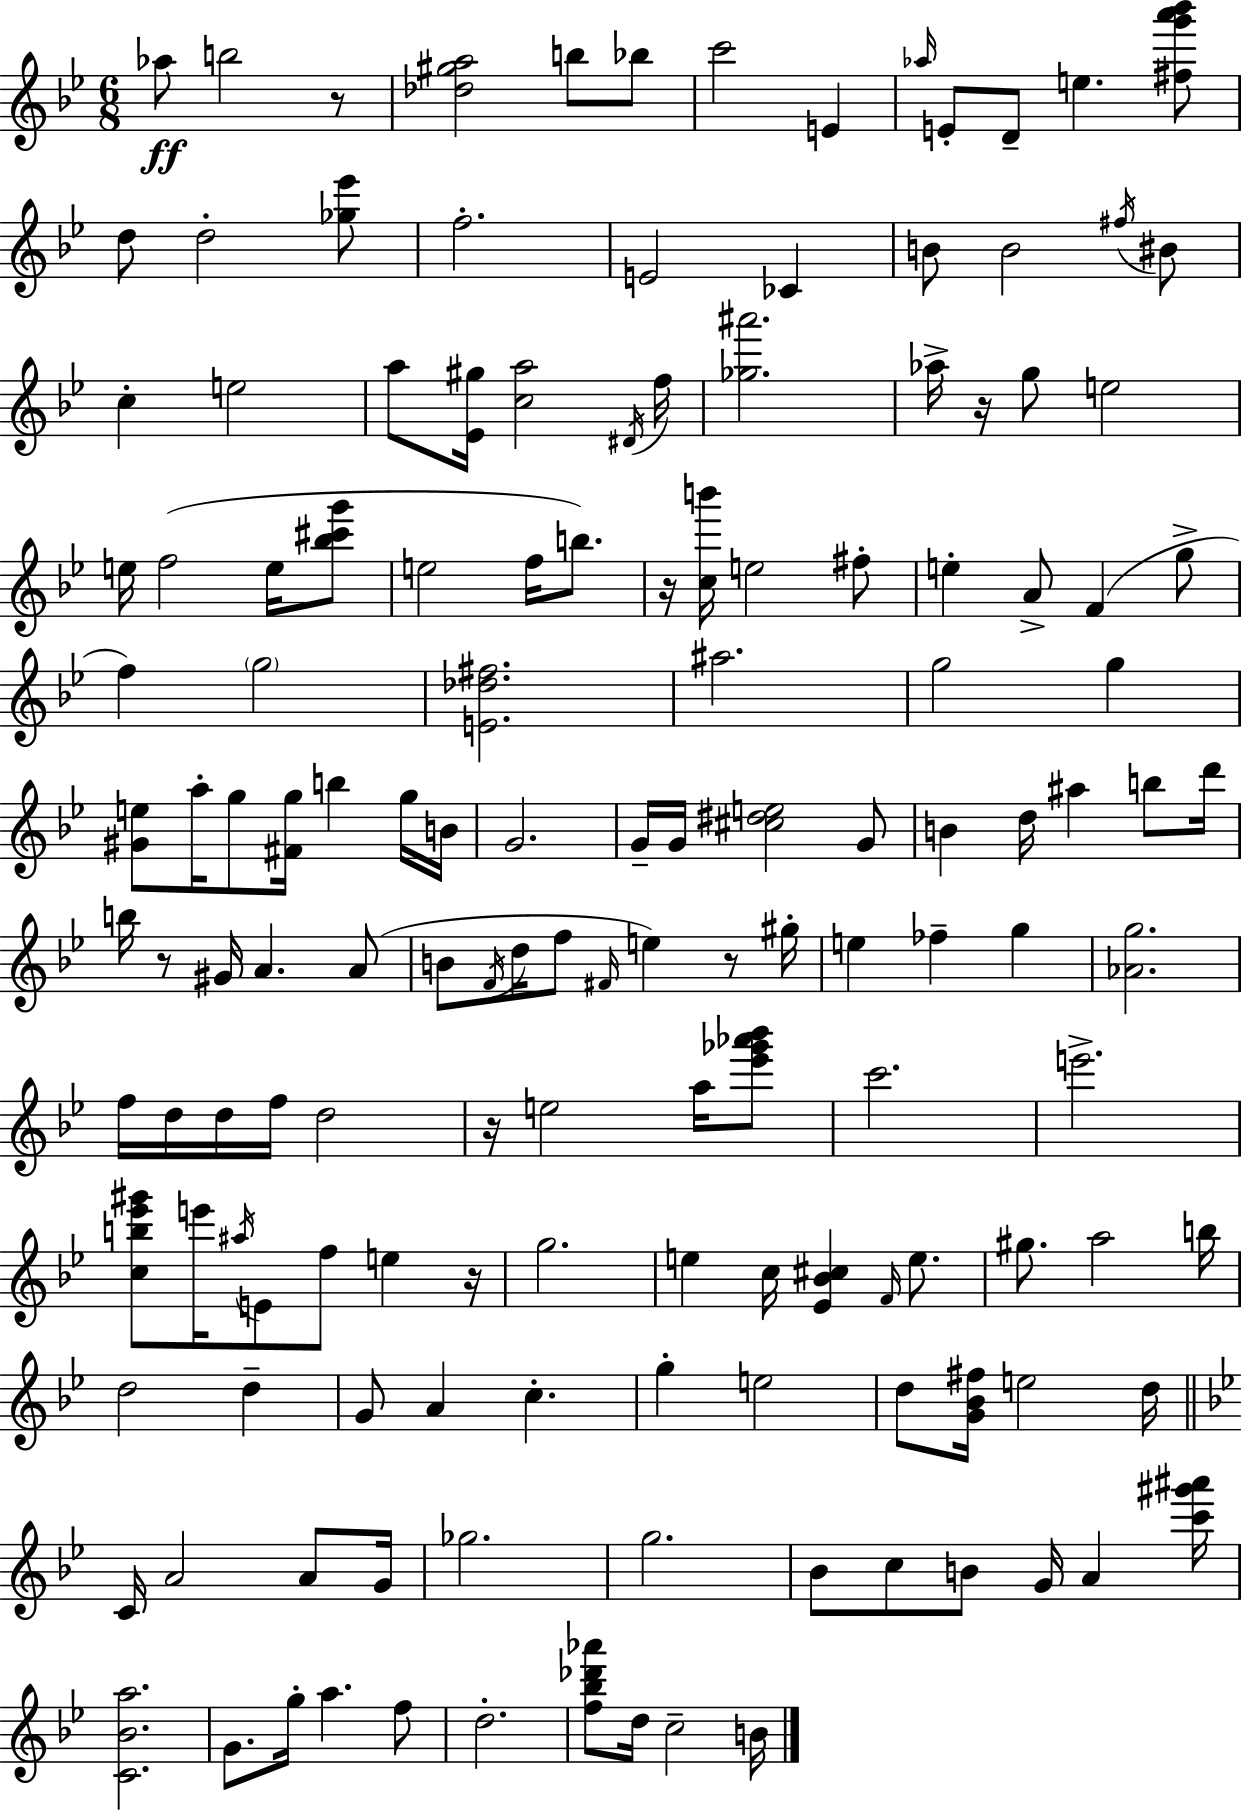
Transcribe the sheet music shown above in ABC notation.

X:1
T:
M:6/8
L:1/8
K:Bb
!ff!_a =b4 z | [_d^ga]4 =b _b | c'4 =E2 | {_a/2} .=E !tenuto!D =e3 [^fg'=a'b'] |
d .d4 [_ge'] | .f6 | =E4 _C2 | =B =B4 {/^f/2} ^B |
.c2 =e4 | a [E^g]/2 [ca]4 {/^D/2} f/2 | [_g^a']6 | !accent!_a/2 z/2 g =e4 |
=e/2 (f4 =e/2 [b^c'g'] | =e4 f/2 =b3/2) | z/2 [c=b']/2 =e4 .^f | .=e2 !accent!A (F2 !accent!g |
f2) g4 | [=E_d^f]6 | ^a6 | g4 g2 |
[^G=e] .a/2 =g [^F=g]/2 =b2 =g/2 =B/2 | G6 | !tenuto!G/2 G/2 [^c^d=e]4 G | =B2 d/2 ^a2 =b d'/2 |
=b/2 z ^G/2 A3 (A | =B {/F/2} d/2 f {^F/2} =e2) z .^g/2 | =e2 !tenuto!_f2 g2 | [_Ag]6 |
f/2 d/2 d/2 f/2 d4 | z/2 =e4 a/2 [_e'_g'_a'b'] | c'6 | !accent!=e'6 |
[c=be'^g'] =e'/2 {/^a/2} =E f =e2 z/2 | g6 | =e2 c/2 [_EB^c]2 {F/2} =e3/2 | ^g3/2 a4 =b/2 |
d4 !tenuto!d2 | G A2 .c3 | .g2 =e4 | d [GB^f]/2 =e4 d/2 ||
K:Gm
C/2 A4 A G/2 | _g6 | g6 | B c =B G/2 A2 [c'^g'^a']/2 |
[CBa]6 | G3/2 .g/2 a3 f | .d6 | [fb_d'_a'] =d/2 !tenuto!c4 =B/2 |]